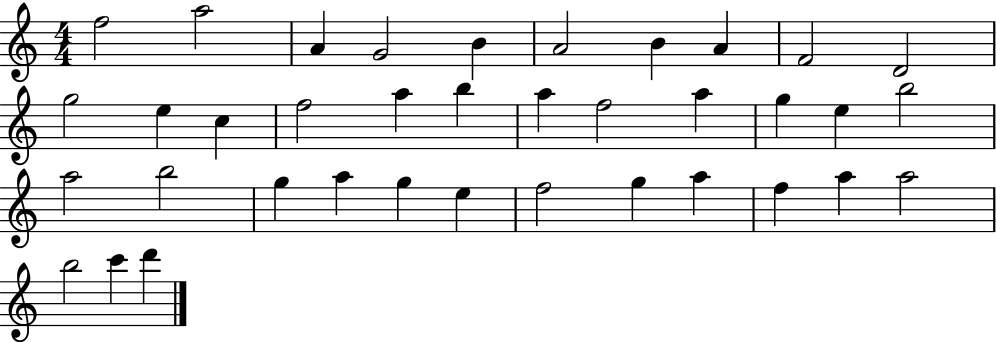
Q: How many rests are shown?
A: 0